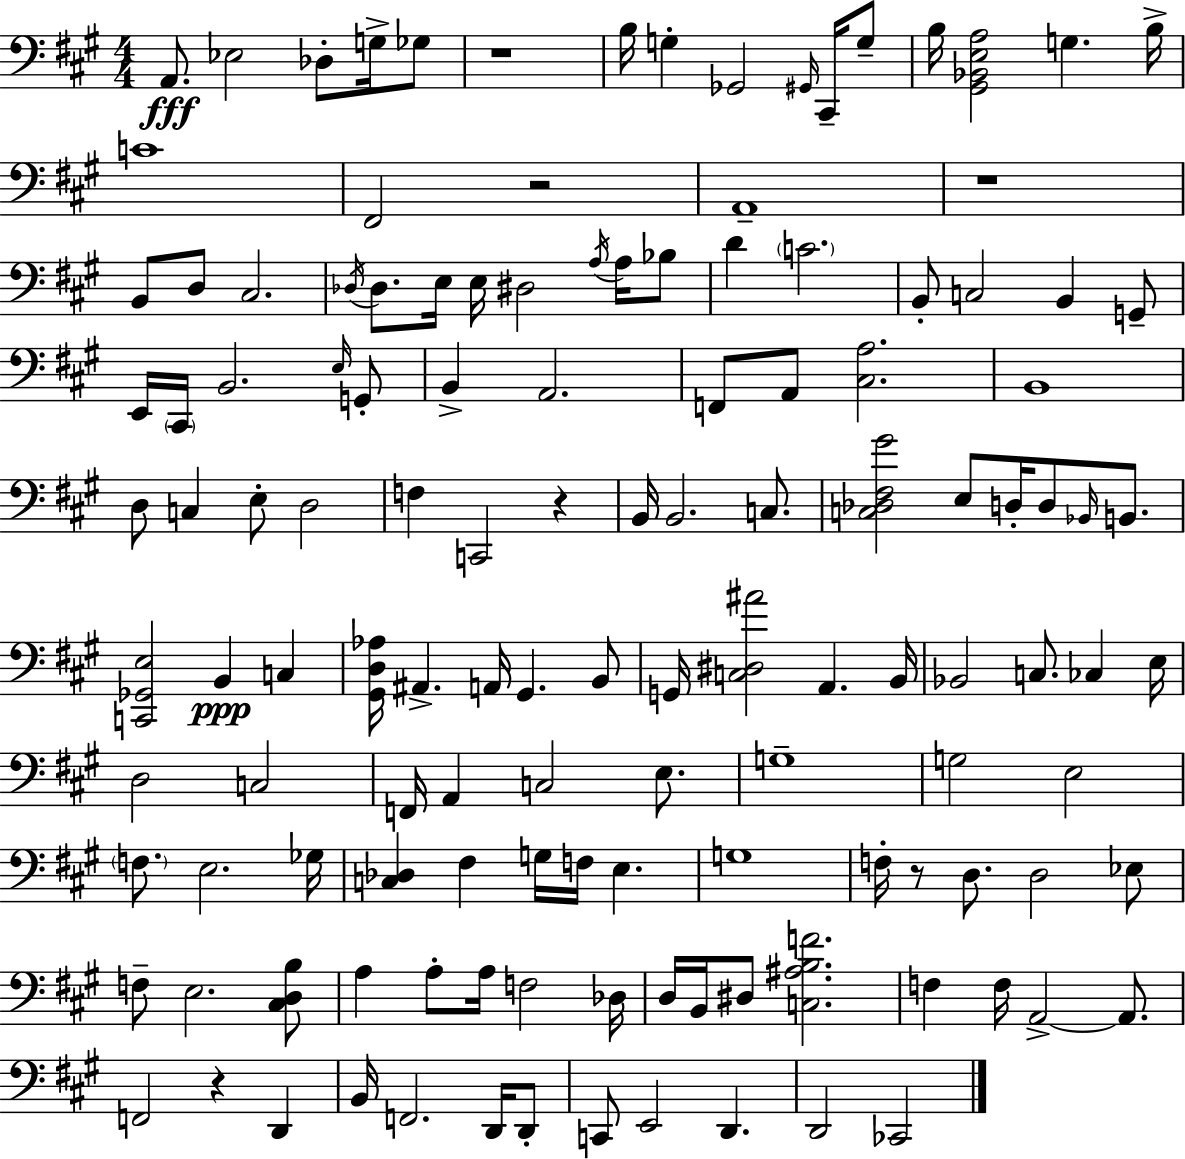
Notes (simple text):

A2/e. Eb3/h Db3/e G3/s Gb3/e R/w B3/s G3/q Gb2/h {G#2/s} C#2/s G3/e B3/s [G#2,Bb2,E3,A3]/h G3/q. B3/s C4/w F#2/h R/h A2/w R/w B2/e D3/e C#3/h. {Db3/s} Db3/e. E3/s E3/s D#3/h {A3/s} A3/s Bb3/e D4/q C4/h. B2/e C3/h B2/q G2/e E2/s C#2/s B2/h. {E3/s} G2/e B2/q A2/h. F2/e A2/e [C#3,A3]/h. B2/w D3/e C3/q E3/e D3/h F3/q C2/h R/q B2/s B2/h. C3/e. [C3,Db3,F#3,G#4]/h E3/e D3/s D3/e {Bb2/s} B2/e. [C2,Gb2,E3]/h B2/q C3/q [G#2,D3,Ab3]/s A#2/q. A2/s G#2/q. B2/e G2/s [C3,D#3,A#4]/h A2/q. B2/s Bb2/h C3/e. Cb3/q E3/s D3/h C3/h F2/s A2/q C3/h E3/e. G3/w G3/h E3/h F3/e. E3/h. Gb3/s [C3,Db3]/q F#3/q G3/s F3/s E3/q. G3/w F3/s R/e D3/e. D3/h Eb3/e F3/e E3/h. [C#3,D3,B3]/e A3/q A3/e A3/s F3/h Db3/s D3/s B2/s D#3/e [C3,A#3,B3,F4]/h. F3/q F3/s A2/h A2/e. F2/h R/q D2/q B2/s F2/h. D2/s D2/e C2/e E2/h D2/q. D2/h Cb2/h